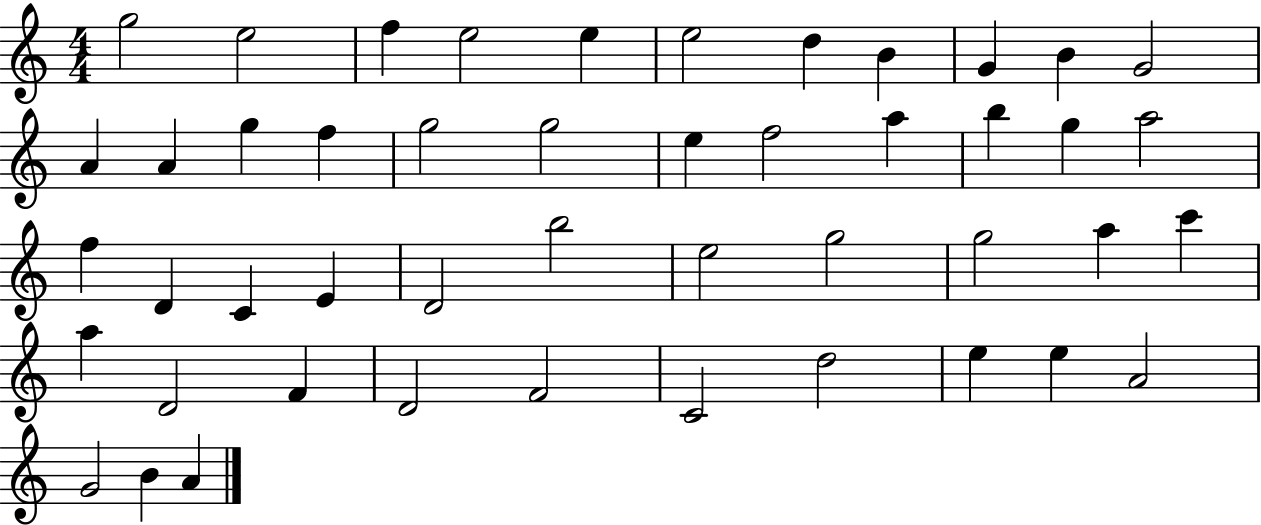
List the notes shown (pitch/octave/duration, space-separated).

G5/h E5/h F5/q E5/h E5/q E5/h D5/q B4/q G4/q B4/q G4/h A4/q A4/q G5/q F5/q G5/h G5/h E5/q F5/h A5/q B5/q G5/q A5/h F5/q D4/q C4/q E4/q D4/h B5/h E5/h G5/h G5/h A5/q C6/q A5/q D4/h F4/q D4/h F4/h C4/h D5/h E5/q E5/q A4/h G4/h B4/q A4/q